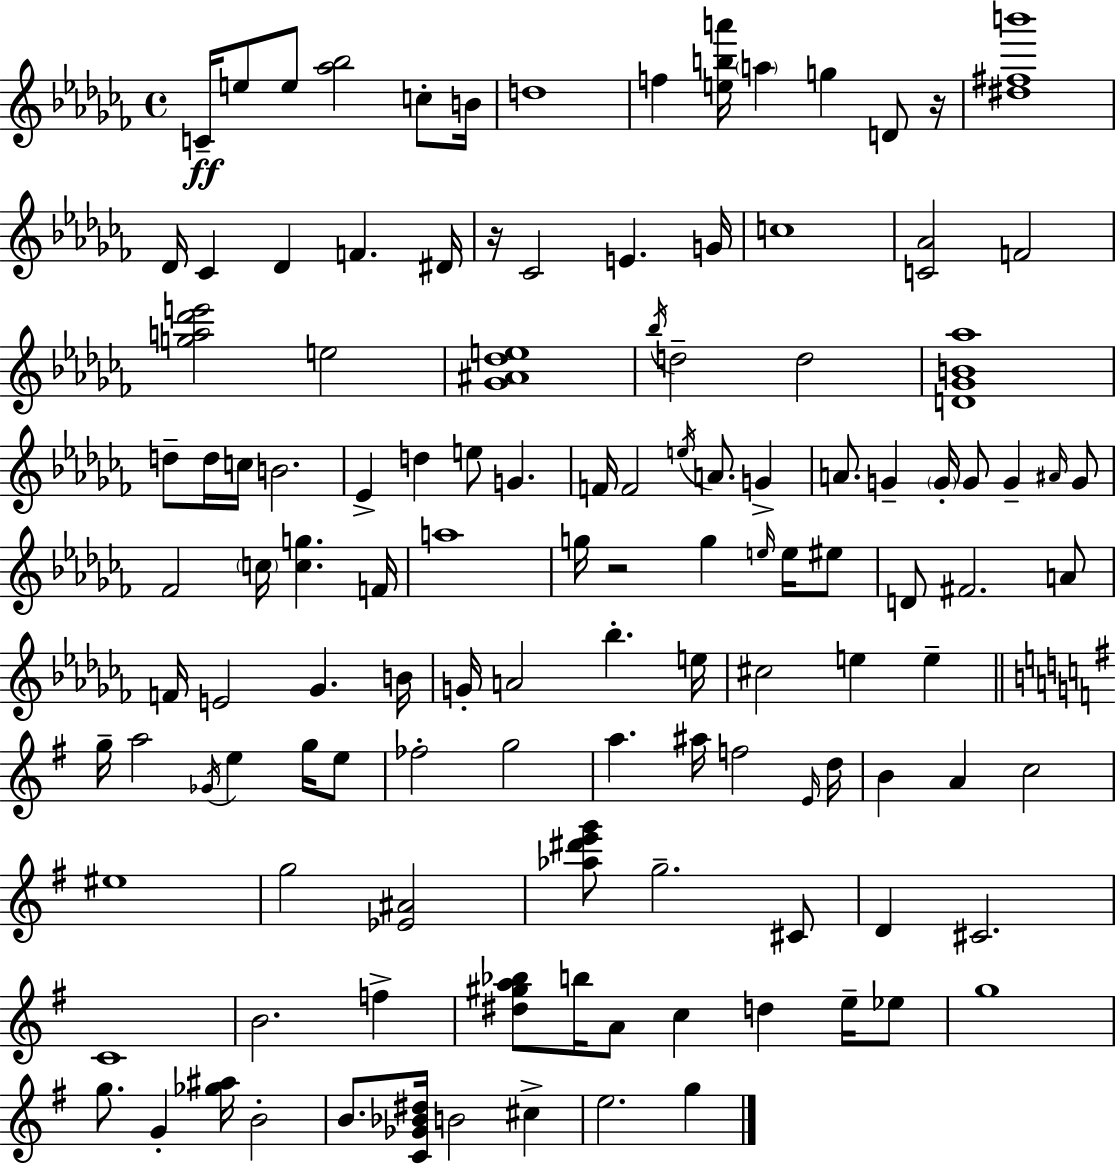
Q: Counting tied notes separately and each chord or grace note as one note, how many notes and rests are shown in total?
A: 123